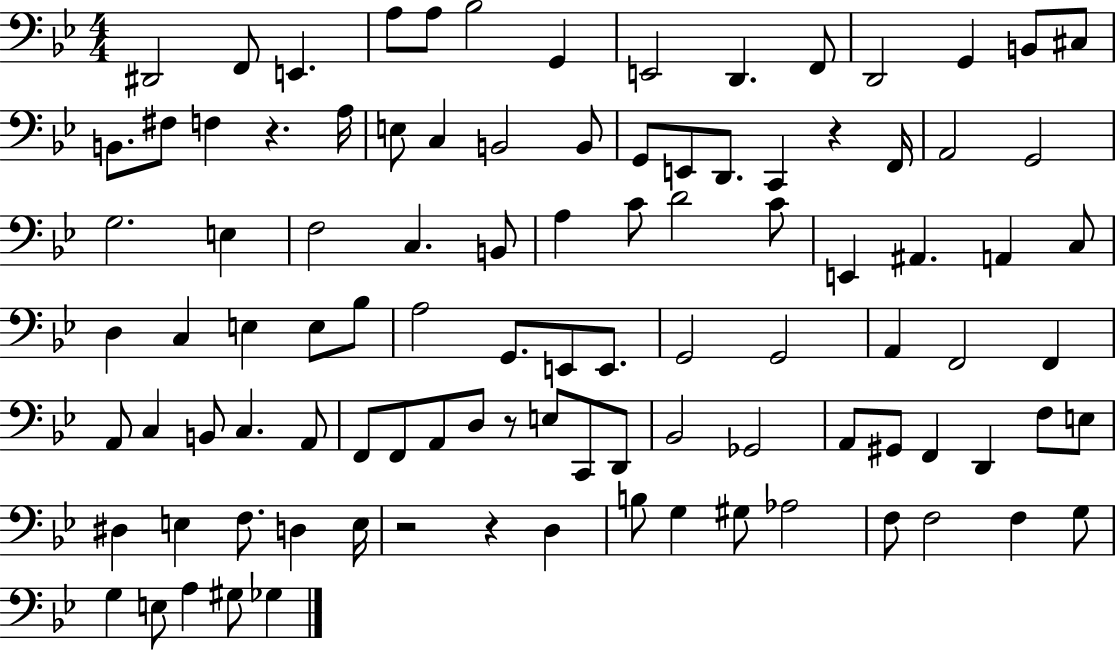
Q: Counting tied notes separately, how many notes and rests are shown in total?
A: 100